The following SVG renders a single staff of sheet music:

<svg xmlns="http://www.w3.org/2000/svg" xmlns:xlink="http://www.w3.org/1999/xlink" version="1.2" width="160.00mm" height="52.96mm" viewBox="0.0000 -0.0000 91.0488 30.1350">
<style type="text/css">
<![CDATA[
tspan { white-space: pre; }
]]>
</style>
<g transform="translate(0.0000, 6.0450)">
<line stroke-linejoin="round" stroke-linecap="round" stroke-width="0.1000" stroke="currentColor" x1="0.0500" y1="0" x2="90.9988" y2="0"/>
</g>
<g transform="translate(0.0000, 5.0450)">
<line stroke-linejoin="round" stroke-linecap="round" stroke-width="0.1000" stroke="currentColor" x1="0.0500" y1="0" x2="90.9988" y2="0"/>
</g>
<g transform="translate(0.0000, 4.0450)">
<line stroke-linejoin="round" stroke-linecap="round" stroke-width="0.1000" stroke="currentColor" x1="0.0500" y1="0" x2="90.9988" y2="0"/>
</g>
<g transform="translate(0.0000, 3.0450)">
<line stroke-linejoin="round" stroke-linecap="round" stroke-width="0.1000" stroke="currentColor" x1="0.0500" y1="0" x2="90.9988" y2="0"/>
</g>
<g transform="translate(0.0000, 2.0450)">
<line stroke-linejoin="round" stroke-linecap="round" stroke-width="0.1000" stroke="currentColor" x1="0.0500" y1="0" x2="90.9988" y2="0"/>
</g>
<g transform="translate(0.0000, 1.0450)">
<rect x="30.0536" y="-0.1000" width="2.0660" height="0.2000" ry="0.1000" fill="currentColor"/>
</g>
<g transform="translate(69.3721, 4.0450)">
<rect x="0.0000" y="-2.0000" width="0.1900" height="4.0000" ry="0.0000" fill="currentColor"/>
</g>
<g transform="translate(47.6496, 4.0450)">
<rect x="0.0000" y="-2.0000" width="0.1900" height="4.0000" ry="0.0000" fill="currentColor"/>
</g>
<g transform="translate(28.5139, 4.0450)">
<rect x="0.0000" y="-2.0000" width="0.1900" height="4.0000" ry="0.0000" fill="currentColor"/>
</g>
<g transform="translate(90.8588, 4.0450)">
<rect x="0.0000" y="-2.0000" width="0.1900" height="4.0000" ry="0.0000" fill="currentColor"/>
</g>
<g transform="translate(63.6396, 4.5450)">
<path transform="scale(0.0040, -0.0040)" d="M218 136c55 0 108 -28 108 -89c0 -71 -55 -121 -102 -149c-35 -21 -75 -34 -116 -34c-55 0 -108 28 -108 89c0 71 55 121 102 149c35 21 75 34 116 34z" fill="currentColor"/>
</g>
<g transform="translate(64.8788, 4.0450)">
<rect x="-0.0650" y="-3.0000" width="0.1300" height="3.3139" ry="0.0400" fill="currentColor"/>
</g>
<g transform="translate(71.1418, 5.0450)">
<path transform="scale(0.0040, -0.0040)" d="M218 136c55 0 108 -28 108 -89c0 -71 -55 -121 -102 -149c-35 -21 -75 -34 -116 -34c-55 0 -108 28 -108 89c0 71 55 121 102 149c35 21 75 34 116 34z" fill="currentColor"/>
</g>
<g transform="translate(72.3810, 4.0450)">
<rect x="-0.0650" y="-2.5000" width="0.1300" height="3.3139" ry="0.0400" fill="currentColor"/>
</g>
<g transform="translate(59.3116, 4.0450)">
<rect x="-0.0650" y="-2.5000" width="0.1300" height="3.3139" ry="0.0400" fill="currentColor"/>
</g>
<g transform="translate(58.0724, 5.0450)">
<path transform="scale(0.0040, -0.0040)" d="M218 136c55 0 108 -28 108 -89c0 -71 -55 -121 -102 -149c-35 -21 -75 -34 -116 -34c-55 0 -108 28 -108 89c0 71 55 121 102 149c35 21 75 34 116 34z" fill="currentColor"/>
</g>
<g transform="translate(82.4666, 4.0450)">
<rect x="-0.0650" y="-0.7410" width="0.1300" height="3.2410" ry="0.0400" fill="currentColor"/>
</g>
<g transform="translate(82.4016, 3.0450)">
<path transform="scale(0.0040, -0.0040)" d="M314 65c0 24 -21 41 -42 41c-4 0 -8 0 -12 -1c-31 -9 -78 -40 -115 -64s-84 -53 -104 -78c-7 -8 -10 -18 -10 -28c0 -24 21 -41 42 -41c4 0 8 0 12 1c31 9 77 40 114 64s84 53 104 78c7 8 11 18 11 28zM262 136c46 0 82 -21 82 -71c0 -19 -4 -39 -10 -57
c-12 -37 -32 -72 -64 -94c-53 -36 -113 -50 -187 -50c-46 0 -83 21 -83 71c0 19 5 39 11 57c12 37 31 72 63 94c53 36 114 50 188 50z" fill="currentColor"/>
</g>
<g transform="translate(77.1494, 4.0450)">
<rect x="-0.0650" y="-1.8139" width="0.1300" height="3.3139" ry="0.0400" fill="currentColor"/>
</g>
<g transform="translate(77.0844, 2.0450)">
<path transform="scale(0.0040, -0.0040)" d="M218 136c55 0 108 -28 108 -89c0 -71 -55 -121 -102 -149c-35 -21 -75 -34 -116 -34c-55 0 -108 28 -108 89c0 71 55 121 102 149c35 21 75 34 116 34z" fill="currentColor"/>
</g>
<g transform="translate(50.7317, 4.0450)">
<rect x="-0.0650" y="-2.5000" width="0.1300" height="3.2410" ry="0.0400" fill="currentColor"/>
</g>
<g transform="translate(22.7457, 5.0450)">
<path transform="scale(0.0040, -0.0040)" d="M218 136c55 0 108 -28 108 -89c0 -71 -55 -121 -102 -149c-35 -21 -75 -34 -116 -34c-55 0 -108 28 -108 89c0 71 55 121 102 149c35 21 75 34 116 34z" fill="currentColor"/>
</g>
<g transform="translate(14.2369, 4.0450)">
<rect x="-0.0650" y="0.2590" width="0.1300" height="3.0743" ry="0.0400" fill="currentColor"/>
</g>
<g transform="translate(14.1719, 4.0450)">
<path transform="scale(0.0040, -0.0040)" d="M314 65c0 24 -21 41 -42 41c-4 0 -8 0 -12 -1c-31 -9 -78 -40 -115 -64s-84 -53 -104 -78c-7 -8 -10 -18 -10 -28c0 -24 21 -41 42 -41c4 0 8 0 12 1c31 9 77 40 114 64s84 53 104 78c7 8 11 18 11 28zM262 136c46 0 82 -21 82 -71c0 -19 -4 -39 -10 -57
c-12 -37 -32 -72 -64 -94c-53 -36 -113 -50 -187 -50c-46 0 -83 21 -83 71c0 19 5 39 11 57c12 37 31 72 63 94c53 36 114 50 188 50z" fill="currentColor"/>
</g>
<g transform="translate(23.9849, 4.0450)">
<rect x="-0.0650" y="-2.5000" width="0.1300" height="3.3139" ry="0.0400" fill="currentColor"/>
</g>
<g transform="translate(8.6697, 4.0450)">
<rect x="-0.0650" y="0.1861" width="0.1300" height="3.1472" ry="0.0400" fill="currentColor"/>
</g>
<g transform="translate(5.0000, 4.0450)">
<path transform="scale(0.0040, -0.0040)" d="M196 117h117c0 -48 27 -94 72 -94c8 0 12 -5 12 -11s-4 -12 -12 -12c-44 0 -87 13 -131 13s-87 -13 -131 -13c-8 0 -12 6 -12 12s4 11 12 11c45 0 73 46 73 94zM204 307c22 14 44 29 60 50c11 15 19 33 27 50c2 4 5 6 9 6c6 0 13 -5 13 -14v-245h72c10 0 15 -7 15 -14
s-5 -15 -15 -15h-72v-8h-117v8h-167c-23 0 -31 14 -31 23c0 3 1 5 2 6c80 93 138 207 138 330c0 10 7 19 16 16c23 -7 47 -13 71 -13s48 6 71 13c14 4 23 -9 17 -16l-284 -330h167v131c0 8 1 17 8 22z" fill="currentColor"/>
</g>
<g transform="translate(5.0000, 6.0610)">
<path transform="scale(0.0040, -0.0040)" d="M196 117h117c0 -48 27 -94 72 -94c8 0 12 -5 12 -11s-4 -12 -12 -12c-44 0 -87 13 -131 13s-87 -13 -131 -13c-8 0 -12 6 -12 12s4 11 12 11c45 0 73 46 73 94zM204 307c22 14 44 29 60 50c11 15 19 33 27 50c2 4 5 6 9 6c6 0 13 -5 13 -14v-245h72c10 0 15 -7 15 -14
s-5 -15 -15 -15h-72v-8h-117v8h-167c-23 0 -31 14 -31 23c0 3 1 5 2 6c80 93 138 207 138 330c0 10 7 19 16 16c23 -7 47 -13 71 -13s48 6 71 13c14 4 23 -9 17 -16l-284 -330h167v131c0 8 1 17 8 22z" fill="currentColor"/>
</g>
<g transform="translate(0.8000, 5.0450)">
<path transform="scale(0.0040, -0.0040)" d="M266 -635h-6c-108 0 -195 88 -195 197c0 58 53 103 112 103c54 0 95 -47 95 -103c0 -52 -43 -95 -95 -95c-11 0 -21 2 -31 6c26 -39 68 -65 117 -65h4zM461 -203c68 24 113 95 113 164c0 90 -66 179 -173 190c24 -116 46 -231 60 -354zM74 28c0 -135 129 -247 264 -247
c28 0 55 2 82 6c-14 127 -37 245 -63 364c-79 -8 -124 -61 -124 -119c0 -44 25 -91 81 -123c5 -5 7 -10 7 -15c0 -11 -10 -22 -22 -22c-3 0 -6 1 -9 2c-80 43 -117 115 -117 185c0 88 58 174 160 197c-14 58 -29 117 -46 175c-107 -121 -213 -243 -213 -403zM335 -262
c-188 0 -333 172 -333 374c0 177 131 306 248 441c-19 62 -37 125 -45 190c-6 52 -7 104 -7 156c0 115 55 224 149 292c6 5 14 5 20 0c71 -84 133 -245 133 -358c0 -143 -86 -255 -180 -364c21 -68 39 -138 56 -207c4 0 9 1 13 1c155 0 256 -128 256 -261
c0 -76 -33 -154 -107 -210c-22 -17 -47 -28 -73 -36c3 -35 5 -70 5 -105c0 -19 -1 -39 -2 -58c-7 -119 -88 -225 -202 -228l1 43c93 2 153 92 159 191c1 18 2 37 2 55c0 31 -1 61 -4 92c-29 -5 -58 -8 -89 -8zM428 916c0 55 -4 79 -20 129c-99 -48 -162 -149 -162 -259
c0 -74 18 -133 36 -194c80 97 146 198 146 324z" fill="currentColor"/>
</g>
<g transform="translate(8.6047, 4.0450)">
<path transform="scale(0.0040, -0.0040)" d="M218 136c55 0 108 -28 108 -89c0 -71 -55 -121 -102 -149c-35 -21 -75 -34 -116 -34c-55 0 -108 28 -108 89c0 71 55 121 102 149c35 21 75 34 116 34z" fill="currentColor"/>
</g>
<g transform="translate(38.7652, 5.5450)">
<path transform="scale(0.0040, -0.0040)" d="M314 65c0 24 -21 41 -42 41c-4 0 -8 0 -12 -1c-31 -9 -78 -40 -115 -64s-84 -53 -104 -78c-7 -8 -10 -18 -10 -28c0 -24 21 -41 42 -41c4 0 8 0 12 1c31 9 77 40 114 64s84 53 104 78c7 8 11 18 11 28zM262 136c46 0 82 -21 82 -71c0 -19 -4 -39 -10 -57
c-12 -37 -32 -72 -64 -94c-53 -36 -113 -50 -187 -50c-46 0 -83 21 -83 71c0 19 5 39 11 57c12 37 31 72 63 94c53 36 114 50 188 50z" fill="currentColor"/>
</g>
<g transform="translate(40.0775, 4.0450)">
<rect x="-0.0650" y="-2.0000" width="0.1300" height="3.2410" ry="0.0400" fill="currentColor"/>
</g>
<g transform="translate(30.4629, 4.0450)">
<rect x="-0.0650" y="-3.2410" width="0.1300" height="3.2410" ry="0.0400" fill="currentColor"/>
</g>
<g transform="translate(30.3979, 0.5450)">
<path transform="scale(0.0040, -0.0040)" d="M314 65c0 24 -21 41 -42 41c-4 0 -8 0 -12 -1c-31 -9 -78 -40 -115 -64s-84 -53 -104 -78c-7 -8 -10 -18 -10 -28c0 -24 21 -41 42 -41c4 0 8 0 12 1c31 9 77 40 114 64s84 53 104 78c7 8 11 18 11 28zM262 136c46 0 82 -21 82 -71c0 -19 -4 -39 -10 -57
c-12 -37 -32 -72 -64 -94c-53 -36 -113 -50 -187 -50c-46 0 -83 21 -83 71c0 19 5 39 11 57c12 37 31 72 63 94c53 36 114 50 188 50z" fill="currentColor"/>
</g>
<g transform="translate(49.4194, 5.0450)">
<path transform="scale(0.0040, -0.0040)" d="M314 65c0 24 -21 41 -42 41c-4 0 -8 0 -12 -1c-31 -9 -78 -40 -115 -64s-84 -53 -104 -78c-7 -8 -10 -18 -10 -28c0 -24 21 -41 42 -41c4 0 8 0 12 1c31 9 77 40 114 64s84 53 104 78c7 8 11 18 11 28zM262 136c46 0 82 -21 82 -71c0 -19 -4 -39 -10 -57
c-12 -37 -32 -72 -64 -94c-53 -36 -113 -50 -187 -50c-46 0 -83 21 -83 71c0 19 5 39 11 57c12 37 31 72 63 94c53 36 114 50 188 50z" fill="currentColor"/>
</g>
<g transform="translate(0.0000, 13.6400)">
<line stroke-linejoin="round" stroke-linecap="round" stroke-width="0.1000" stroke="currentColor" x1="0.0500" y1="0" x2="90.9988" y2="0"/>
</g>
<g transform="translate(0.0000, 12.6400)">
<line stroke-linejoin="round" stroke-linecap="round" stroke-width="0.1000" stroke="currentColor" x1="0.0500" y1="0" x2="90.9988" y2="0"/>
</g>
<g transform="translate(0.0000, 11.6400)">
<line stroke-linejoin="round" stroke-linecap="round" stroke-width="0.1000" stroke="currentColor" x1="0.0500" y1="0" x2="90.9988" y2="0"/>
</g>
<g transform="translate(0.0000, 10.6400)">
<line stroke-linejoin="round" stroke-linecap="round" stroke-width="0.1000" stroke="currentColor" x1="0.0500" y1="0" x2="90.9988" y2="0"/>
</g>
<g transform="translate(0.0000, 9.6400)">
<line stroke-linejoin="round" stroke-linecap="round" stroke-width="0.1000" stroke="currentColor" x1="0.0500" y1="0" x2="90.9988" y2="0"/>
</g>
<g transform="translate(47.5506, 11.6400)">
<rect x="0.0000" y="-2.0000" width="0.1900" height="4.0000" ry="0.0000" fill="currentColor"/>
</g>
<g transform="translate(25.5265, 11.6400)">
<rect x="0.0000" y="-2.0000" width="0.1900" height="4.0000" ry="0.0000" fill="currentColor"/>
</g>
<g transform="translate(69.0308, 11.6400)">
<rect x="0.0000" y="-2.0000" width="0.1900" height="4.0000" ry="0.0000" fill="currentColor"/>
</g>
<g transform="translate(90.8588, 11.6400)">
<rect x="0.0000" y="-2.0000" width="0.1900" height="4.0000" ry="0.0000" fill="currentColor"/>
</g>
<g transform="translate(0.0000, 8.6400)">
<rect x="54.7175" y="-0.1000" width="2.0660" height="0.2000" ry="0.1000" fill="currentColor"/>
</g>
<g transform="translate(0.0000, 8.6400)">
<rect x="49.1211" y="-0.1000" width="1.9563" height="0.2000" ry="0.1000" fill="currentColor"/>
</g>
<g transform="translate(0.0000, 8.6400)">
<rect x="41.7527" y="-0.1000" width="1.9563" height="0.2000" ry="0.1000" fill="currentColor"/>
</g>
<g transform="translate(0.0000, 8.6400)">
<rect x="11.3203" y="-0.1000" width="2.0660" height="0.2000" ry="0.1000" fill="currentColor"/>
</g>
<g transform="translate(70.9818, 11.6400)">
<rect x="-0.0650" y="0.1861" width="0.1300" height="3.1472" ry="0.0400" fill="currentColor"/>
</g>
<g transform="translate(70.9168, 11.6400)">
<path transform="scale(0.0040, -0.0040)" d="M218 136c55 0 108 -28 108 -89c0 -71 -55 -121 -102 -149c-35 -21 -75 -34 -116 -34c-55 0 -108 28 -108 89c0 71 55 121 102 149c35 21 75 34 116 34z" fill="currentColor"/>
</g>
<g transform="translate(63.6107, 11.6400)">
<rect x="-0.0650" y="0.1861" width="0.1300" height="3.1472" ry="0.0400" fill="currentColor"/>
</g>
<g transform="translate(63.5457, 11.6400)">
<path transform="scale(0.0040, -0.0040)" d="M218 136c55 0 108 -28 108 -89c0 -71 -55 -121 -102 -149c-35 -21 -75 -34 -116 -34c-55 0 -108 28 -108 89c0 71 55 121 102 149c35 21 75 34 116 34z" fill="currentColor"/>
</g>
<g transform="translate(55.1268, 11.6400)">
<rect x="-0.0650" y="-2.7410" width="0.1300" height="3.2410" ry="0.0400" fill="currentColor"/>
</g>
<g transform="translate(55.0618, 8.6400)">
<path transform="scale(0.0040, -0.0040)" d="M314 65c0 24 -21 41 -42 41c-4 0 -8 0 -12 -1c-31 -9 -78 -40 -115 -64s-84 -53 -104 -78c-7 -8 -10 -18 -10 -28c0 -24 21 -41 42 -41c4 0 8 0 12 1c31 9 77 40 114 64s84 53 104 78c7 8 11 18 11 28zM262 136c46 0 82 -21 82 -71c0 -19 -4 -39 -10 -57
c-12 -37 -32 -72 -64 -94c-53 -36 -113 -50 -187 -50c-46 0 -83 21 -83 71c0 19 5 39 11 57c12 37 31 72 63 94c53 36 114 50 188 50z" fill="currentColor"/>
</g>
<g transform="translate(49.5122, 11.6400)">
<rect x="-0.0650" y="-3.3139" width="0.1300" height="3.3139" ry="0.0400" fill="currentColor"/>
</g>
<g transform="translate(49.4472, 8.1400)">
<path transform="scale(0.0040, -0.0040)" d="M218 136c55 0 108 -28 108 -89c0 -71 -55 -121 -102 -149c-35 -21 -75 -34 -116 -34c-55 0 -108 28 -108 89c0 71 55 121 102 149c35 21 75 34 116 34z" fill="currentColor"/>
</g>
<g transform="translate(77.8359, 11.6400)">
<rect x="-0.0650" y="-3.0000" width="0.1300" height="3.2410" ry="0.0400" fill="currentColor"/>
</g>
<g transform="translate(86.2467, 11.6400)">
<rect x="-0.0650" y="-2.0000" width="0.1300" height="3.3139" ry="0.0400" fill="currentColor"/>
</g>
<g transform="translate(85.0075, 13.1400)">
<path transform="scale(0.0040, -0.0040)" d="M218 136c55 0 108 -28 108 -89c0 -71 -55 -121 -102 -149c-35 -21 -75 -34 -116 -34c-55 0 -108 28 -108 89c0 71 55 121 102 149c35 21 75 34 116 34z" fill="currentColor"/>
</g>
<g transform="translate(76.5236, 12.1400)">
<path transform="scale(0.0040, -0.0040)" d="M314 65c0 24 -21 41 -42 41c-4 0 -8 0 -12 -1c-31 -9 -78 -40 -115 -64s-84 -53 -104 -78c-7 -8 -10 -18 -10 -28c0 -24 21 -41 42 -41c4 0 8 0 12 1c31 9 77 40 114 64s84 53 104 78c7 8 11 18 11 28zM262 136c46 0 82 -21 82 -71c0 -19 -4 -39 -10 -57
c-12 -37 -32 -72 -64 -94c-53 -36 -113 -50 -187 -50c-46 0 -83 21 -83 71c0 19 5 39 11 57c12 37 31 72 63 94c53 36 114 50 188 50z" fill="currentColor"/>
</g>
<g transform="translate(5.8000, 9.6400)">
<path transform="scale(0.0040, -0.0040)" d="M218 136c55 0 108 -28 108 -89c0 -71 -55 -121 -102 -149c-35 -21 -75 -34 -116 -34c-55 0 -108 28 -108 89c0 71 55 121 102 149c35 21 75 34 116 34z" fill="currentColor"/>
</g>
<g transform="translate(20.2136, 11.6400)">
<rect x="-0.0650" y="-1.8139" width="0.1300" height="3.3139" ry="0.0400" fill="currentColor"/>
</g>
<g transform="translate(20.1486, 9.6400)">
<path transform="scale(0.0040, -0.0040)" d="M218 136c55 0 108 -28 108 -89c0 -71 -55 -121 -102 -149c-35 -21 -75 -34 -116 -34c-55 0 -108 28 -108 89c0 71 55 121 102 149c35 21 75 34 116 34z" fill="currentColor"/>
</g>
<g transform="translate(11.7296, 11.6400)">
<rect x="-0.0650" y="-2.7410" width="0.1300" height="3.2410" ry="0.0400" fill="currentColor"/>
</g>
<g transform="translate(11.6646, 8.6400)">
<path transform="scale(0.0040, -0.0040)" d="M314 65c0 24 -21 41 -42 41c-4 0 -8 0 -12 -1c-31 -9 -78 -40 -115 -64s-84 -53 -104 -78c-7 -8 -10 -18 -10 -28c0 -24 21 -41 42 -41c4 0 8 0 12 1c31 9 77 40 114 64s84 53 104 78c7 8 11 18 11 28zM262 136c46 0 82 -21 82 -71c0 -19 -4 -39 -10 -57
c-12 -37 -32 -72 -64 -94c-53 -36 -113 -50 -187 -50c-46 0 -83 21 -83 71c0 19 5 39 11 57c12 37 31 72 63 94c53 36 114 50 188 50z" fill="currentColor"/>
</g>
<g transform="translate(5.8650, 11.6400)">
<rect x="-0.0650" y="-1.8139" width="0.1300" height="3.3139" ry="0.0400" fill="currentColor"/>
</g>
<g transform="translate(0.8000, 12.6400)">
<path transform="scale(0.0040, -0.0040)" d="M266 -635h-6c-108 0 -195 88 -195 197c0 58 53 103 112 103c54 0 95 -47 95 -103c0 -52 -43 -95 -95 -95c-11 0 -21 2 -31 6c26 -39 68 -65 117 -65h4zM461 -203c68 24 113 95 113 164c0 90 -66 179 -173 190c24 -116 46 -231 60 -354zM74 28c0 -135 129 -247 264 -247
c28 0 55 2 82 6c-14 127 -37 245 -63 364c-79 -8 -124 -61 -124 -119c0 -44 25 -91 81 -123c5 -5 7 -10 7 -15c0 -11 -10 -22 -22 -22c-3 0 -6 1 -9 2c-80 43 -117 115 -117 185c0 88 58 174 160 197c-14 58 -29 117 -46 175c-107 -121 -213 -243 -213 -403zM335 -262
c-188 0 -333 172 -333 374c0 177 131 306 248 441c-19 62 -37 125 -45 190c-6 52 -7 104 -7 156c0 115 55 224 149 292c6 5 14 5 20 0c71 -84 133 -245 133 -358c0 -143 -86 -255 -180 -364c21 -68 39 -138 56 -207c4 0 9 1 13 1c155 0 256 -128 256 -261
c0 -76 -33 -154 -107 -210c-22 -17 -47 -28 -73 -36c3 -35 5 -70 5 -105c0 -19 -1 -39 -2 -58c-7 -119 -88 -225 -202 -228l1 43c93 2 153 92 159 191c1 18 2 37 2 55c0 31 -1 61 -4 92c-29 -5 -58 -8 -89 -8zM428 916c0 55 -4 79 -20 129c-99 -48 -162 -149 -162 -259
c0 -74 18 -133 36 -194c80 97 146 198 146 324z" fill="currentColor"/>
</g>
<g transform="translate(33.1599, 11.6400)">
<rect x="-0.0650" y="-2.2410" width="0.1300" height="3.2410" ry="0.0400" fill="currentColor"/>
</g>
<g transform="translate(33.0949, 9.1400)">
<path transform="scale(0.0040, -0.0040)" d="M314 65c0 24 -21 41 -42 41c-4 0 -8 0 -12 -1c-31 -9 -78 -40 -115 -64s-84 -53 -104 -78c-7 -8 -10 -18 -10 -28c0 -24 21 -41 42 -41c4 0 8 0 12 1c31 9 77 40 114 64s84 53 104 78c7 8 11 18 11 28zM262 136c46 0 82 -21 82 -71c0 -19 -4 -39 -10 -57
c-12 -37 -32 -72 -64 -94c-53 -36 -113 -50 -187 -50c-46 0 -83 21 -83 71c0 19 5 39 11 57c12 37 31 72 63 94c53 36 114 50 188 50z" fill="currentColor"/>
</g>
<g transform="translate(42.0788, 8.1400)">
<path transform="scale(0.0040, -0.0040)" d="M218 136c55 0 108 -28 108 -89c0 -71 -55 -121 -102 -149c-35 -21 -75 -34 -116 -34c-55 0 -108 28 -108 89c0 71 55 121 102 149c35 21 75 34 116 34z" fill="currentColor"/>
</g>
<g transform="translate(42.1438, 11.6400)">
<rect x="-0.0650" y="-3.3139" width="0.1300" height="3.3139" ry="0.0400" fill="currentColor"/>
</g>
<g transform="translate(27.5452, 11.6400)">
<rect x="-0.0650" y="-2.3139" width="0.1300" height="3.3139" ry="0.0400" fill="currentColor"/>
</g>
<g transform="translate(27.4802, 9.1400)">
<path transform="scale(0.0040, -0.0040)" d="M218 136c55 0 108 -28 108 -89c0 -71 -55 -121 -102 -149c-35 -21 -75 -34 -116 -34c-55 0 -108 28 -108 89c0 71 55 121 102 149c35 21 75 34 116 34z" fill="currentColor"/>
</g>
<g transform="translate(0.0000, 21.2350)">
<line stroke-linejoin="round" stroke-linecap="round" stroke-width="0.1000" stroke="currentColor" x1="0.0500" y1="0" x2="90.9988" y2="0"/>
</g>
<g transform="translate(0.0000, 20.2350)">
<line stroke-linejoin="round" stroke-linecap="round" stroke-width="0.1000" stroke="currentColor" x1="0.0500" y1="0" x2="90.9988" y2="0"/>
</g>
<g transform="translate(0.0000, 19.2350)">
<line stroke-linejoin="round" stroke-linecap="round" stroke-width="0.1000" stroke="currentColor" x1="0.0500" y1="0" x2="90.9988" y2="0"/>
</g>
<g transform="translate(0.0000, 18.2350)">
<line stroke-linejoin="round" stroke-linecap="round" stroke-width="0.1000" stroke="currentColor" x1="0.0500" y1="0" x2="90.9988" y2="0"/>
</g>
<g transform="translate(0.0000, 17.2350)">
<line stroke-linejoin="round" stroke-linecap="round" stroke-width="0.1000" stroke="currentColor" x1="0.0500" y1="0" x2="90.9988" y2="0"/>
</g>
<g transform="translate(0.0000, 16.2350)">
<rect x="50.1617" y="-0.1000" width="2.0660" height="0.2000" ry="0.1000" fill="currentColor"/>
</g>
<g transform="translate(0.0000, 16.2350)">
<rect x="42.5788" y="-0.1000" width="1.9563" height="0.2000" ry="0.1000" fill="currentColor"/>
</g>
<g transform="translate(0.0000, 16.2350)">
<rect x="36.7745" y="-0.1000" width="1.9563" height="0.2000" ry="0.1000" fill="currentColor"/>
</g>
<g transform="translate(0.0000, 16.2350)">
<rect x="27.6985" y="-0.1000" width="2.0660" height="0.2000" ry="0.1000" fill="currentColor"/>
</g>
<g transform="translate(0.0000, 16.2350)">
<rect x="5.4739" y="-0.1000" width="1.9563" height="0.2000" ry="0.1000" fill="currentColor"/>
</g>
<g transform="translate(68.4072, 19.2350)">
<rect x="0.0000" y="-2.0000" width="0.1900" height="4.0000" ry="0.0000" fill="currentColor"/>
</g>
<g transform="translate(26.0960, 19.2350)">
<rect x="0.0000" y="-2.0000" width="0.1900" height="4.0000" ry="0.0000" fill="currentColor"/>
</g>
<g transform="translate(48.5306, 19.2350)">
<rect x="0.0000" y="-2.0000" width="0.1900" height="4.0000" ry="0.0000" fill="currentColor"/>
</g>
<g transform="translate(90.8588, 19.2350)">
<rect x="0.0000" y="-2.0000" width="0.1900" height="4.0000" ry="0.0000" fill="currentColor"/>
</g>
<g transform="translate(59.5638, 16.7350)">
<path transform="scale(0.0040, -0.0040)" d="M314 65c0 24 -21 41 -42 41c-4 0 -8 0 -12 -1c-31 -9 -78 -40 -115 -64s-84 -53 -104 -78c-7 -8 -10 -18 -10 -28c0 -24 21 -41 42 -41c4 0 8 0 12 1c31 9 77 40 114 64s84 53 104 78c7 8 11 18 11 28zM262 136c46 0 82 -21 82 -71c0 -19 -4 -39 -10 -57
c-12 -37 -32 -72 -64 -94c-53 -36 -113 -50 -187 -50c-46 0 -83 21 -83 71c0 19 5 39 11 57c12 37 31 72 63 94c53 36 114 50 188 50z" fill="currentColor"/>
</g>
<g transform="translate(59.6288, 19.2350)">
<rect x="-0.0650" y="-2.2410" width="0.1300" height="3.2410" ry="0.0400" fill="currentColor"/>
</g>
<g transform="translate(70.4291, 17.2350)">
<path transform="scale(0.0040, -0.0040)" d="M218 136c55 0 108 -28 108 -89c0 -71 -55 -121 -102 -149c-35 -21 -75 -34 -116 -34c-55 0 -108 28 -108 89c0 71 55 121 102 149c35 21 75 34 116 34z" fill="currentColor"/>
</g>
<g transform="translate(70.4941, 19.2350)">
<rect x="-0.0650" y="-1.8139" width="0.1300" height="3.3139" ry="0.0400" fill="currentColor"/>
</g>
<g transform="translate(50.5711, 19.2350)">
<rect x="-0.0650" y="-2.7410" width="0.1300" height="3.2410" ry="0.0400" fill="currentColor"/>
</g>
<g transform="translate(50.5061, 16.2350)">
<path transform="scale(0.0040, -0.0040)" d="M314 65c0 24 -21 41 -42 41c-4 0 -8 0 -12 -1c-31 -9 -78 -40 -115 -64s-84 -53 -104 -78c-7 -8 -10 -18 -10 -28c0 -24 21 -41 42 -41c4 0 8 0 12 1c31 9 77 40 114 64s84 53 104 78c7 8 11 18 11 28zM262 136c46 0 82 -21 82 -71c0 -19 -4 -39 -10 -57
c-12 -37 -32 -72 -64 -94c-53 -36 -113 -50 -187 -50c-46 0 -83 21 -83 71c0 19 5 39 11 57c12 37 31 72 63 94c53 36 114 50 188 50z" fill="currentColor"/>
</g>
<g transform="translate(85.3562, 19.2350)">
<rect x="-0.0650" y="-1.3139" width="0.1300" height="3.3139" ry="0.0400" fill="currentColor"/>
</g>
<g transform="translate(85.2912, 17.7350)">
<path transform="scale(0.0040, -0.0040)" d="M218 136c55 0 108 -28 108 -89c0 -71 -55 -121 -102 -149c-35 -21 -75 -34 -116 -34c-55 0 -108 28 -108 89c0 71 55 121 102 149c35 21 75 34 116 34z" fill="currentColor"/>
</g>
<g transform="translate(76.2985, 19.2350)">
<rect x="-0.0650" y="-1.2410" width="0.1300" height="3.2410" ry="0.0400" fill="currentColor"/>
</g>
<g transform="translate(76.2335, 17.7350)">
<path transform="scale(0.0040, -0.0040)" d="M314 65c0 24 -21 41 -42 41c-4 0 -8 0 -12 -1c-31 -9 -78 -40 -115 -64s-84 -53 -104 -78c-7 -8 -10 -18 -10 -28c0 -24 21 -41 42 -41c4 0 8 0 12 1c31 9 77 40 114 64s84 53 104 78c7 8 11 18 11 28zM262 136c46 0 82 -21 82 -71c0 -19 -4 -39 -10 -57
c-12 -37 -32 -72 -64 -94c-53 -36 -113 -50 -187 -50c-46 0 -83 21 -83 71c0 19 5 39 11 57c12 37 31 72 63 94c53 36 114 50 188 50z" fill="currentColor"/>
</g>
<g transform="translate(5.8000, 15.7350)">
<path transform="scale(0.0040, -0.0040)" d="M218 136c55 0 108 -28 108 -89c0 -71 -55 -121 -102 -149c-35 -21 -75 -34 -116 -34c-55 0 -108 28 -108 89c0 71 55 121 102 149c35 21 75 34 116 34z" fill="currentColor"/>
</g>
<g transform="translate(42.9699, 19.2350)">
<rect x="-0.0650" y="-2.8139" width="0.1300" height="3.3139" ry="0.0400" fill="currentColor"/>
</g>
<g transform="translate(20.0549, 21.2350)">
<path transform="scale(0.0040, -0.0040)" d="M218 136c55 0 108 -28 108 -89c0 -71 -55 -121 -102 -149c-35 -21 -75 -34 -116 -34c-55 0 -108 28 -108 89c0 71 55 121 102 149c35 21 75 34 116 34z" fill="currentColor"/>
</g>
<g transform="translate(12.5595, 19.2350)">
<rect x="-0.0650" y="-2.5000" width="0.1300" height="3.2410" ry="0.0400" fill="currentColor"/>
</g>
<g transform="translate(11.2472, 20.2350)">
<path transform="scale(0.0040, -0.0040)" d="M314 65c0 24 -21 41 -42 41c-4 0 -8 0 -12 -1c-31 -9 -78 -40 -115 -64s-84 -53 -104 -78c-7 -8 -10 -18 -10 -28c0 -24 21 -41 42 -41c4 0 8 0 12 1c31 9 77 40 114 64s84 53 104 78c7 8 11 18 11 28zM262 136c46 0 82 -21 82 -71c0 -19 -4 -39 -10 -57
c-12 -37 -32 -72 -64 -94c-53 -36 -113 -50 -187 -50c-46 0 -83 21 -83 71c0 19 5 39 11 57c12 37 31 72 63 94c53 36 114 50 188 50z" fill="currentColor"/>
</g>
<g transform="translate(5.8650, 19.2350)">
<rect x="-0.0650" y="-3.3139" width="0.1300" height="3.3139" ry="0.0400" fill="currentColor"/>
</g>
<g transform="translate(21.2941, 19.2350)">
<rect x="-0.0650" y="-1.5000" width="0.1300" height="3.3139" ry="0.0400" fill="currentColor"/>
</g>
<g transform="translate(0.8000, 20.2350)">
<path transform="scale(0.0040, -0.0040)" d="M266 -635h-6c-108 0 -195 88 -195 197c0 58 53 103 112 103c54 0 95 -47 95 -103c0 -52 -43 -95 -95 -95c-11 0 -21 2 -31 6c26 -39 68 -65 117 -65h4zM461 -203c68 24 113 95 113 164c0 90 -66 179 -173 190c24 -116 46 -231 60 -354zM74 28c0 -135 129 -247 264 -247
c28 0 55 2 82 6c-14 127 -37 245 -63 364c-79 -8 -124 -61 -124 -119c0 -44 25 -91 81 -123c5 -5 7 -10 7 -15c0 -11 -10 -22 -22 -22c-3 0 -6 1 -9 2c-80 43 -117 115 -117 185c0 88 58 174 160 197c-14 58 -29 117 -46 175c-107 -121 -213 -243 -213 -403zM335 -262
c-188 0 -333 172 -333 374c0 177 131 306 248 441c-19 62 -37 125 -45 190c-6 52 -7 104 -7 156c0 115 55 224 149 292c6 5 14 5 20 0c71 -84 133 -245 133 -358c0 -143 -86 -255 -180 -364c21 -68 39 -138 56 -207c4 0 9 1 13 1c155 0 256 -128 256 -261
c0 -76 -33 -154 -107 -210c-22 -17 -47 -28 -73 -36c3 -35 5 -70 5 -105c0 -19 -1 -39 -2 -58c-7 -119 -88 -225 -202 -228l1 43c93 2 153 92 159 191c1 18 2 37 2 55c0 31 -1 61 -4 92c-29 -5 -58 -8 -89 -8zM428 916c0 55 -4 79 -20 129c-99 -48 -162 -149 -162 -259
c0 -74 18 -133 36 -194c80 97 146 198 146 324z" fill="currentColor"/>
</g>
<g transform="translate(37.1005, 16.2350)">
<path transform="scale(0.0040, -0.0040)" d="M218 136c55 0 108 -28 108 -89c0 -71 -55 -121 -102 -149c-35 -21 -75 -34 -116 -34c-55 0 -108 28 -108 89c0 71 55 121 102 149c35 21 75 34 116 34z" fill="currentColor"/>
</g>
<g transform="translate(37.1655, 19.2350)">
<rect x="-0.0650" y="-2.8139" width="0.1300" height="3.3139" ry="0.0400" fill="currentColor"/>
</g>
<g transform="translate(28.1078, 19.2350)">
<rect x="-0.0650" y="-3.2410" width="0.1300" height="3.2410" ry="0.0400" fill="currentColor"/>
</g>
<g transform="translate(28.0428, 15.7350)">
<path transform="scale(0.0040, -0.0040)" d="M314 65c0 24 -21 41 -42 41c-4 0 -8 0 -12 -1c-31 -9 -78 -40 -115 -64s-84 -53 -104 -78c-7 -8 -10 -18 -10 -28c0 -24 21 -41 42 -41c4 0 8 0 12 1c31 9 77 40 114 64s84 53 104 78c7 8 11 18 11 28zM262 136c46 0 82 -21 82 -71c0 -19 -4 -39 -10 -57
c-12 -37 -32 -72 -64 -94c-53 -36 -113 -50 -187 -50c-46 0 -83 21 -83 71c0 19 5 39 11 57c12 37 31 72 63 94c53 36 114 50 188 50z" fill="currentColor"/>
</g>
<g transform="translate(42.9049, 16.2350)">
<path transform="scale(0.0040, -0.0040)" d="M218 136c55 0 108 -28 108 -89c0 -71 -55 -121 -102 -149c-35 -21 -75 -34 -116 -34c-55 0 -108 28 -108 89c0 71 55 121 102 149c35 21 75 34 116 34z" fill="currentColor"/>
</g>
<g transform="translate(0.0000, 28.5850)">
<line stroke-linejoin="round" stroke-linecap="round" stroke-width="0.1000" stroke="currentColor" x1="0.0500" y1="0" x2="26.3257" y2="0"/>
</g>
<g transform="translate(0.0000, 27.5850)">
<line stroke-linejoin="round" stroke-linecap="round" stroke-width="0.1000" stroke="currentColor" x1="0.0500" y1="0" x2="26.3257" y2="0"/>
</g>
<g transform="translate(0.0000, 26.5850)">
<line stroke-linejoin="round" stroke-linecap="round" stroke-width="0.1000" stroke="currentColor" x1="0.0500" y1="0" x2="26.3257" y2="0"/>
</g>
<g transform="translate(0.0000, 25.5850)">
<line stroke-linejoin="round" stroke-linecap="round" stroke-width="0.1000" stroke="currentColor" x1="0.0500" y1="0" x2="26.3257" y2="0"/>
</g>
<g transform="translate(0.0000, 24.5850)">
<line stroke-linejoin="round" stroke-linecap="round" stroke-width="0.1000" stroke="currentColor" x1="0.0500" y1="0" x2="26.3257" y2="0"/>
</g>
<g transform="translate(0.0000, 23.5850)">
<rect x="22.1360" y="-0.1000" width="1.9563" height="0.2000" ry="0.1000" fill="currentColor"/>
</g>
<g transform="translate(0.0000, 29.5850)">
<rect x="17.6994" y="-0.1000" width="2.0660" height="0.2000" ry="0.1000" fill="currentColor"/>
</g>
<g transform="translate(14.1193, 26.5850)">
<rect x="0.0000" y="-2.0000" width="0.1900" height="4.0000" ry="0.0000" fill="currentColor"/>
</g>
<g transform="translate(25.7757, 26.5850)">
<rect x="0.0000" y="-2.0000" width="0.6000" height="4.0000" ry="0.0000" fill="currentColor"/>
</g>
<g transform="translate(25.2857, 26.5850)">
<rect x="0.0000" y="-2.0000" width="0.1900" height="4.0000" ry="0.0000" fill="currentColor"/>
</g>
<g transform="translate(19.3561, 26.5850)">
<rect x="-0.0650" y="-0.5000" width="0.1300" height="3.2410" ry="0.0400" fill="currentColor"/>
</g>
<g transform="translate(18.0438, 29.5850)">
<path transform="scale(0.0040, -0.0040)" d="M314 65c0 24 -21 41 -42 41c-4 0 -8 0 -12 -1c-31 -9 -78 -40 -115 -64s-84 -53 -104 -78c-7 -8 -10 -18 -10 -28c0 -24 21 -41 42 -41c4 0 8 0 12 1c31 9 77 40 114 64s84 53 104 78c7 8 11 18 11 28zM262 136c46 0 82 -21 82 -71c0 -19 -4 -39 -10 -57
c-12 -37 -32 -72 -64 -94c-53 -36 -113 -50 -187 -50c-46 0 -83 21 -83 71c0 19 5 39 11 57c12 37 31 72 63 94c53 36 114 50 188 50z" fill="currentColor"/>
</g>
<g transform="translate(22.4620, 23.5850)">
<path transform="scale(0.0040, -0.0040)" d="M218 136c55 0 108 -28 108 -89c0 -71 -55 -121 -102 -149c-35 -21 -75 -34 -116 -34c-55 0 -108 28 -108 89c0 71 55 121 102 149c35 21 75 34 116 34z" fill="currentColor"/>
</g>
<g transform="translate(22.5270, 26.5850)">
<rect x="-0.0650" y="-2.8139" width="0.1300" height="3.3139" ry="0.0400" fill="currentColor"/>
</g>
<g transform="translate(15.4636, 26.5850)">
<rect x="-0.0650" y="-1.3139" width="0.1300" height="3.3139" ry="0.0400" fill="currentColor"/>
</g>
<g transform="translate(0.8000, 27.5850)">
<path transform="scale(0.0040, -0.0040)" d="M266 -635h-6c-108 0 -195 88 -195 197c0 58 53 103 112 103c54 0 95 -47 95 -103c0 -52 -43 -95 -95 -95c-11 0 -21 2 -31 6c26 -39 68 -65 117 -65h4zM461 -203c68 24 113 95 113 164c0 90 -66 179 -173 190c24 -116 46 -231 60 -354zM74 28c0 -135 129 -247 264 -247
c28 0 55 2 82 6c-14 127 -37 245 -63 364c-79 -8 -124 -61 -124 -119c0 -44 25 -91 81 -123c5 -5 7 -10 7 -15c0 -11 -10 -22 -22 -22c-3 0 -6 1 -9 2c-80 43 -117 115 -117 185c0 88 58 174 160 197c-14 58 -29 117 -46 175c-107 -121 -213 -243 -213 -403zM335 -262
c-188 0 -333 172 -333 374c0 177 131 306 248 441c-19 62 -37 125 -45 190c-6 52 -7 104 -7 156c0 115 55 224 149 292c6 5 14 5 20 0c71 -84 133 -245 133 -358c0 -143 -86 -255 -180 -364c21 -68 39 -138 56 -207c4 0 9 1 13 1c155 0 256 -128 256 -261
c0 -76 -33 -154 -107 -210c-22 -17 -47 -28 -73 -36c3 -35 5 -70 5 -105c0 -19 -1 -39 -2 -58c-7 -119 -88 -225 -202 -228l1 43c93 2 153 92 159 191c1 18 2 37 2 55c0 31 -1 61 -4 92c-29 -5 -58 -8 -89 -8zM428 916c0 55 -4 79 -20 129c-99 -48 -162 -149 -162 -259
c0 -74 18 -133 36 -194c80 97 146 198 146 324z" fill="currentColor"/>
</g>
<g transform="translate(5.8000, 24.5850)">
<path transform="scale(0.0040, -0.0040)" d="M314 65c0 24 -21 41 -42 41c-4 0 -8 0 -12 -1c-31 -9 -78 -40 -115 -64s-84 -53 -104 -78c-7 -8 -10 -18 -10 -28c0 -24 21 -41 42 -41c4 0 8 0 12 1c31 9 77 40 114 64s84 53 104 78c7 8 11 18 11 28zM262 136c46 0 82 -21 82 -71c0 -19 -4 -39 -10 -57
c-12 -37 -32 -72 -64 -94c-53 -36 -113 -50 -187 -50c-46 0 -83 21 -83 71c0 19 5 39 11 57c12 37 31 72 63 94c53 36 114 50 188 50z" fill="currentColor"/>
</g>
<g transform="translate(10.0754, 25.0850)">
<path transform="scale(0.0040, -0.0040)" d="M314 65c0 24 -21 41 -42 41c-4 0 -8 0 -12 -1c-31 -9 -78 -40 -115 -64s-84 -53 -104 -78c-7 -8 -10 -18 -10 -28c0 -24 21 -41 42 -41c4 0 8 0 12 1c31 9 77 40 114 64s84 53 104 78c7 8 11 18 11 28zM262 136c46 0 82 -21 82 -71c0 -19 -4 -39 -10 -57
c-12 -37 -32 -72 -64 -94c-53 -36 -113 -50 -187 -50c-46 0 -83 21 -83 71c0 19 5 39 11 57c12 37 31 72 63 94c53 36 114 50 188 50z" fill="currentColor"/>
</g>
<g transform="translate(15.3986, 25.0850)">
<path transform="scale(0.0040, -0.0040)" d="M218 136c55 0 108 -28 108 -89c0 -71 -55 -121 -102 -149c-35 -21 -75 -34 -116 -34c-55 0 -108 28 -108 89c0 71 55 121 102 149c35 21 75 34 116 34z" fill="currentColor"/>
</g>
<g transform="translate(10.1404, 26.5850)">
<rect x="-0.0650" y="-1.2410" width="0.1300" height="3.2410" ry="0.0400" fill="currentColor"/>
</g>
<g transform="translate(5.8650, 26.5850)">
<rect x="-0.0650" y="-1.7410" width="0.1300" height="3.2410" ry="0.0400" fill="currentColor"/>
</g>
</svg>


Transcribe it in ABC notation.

X:1
T:
M:4/4
L:1/8
K:C
B2 B4 G2 | b4 F4 | G4 G2 A2 | G2 f2 d4 |
f2 a4 f2 | g2 g4 b2 | b2 a4 B2 | B2 A4 F2 |
b2 G4 E2 | b4 a2 a2 | a4 g4 | f2 e4 e2 |
f4 e4 | e2 C4 a2 |]